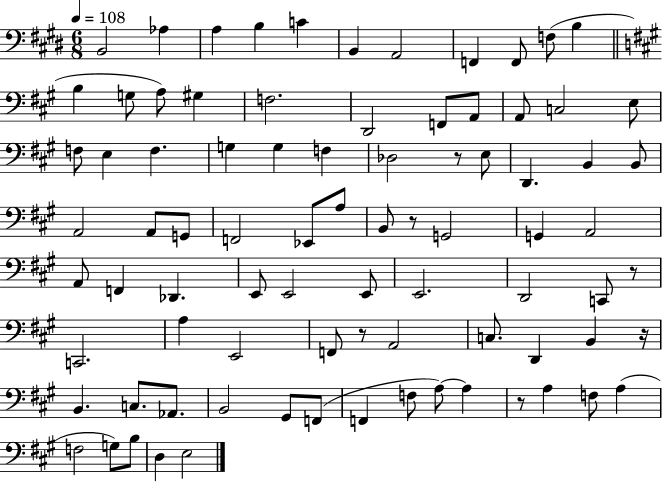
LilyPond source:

{
  \clef bass
  \numericTimeSignature
  \time 6/8
  \key e \major
  \tempo 4 = 108
  b,2 aes4 | a4 b4 c'4 | b,4 a,2 | f,4 f,8 f8( b4 | \break \bar "||" \break \key a \major b4 g8 a8) gis4 | f2. | d,2 f,8 a,8 | a,8 c2 e8 | \break f8 e4 f4. | g4 g4 f4 | des2 r8 e8 | d,4. b,4 b,8 | \break a,2 a,8 g,8 | f,2 ees,8 a8 | b,8 r8 g,2 | g,4 a,2 | \break a,8 f,4 des,4. | e,8 e,2 e,8 | e,2. | d,2 c,8 r8 | \break c,2. | a4 e,2 | f,8 r8 a,2 | c8. d,4 b,4 r16 | \break b,4. c8. aes,8. | b,2 gis,8 f,8( | f,4 f8 a8~) a4 | r8 a4 f8 a4( | \break f2 g8) b8 | d4 e2 | \bar "|."
}